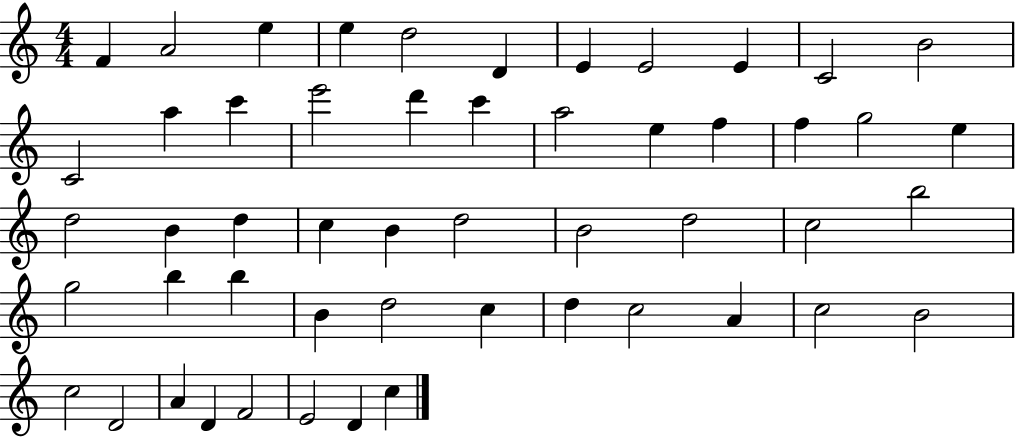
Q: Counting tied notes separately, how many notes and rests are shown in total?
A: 52